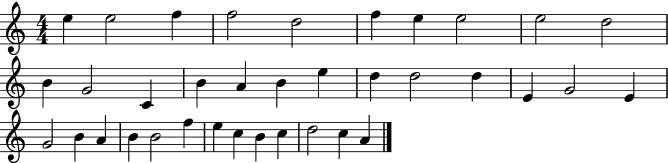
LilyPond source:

{
  \clef treble
  \numericTimeSignature
  \time 4/4
  \key c \major
  e''4 e''2 f''4 | f''2 d''2 | f''4 e''4 e''2 | e''2 d''2 | \break b'4 g'2 c'4 | b'4 a'4 b'4 e''4 | d''4 d''2 d''4 | e'4 g'2 e'4 | \break g'2 b'4 a'4 | b'4 b'2 f''4 | e''4 c''4 b'4 c''4 | d''2 c''4 a'4 | \break \bar "|."
}